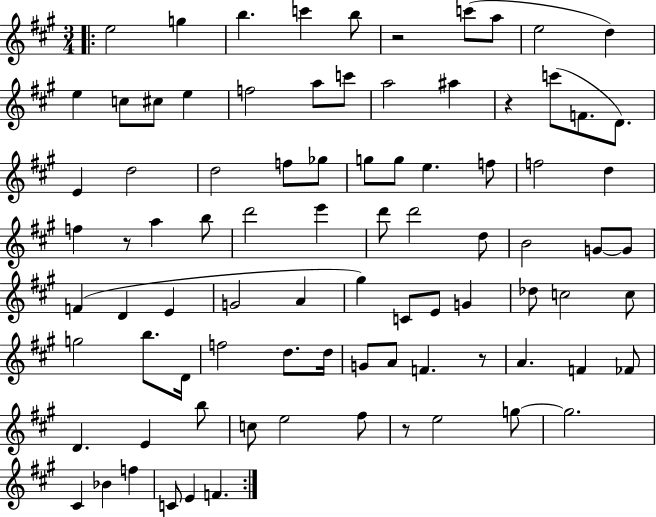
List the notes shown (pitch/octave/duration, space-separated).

E5/h G5/q B5/q. C6/q B5/e R/h C6/e A5/e E5/h D5/q E5/q C5/e C#5/e E5/q F5/h A5/e C6/e A5/h A#5/q R/q C6/e F4/e. D4/e. E4/q D5/h D5/h F5/e Gb5/e G5/e G5/e E5/q. F5/e F5/h D5/q F5/q R/e A5/q B5/e D6/h E6/q D6/e D6/h D5/e B4/h G4/e G4/e F4/q D4/q E4/q G4/h A4/q G#5/q C4/e E4/e G4/q Db5/e C5/h C5/e G5/h B5/e. D4/s F5/h D5/e. D5/s G4/e A4/e F4/q. R/e A4/q. F4/q Fb4/e D4/q. E4/q B5/e C5/e E5/h F#5/e R/e E5/h G5/e G5/h. C#4/q Bb4/q F5/q C4/e E4/q F4/q.